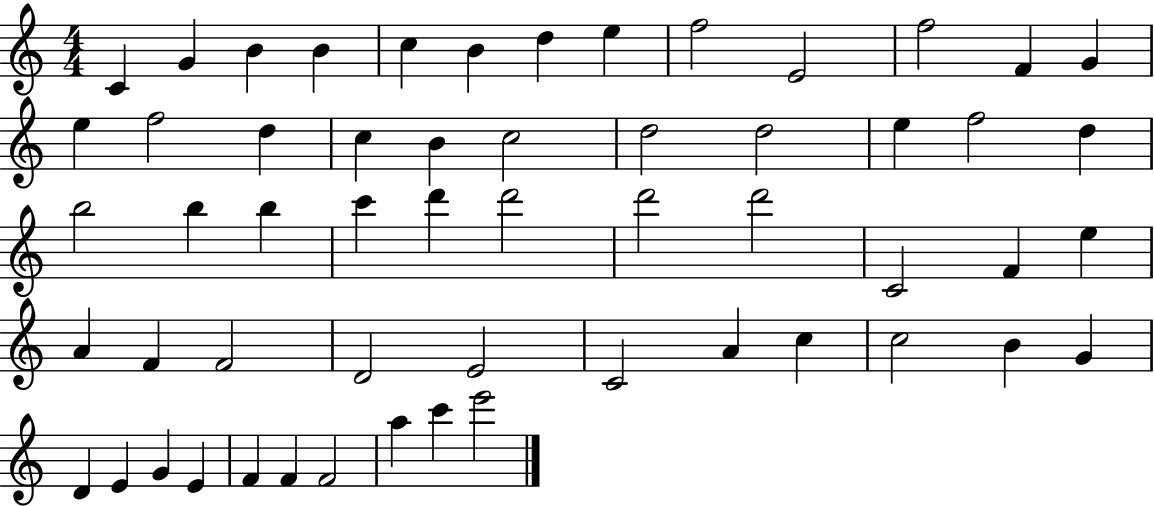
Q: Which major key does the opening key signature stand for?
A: C major